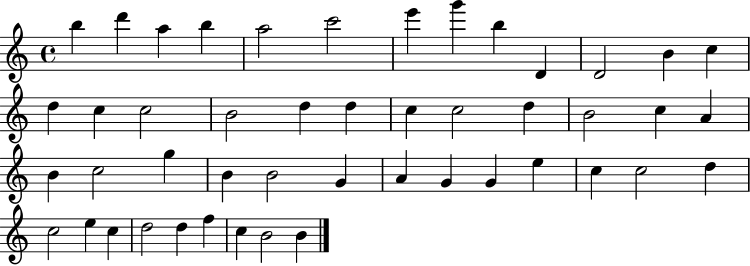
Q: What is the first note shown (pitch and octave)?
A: B5